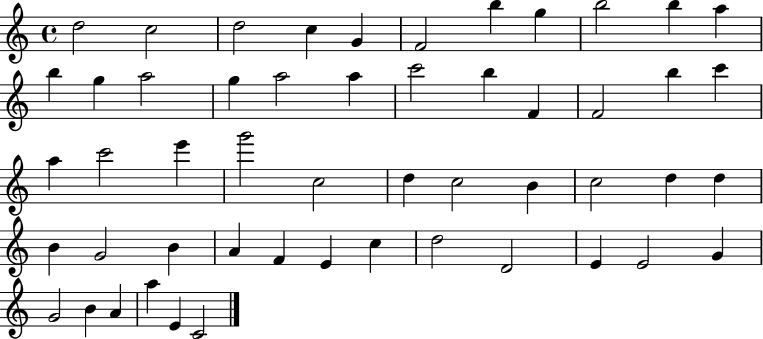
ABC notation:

X:1
T:
M:C
L:1/8
K:C
d4 c4 | d4 c2 G2 | F4 b2 g2 | b4 b2 a2 |
b2 g2 a4 | g2 a4 a2 | c'4 b2 F2 | F4 b2 c'2 |
a2 c'4 e'2 | g'4 c4 | d2 c4 B2 | c4 d2 d2 |
B2 G4 B2 | A2 F2 E2 c2 | d4 D4 | E2 E4 G2 |
G4 B2 A2 | a2 E2 C4 |]